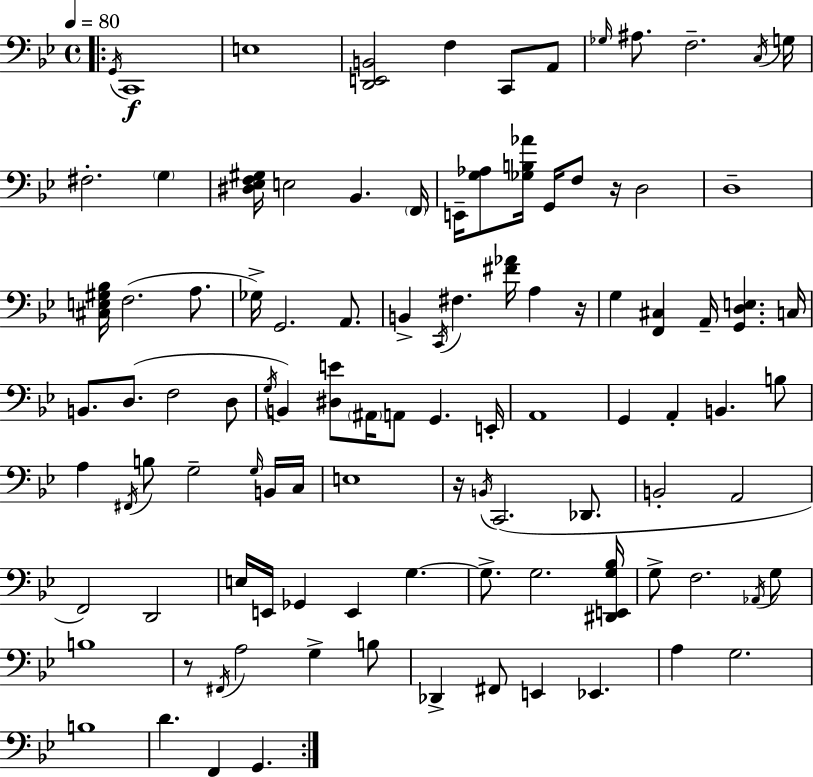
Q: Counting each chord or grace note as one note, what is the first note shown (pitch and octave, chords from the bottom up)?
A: G2